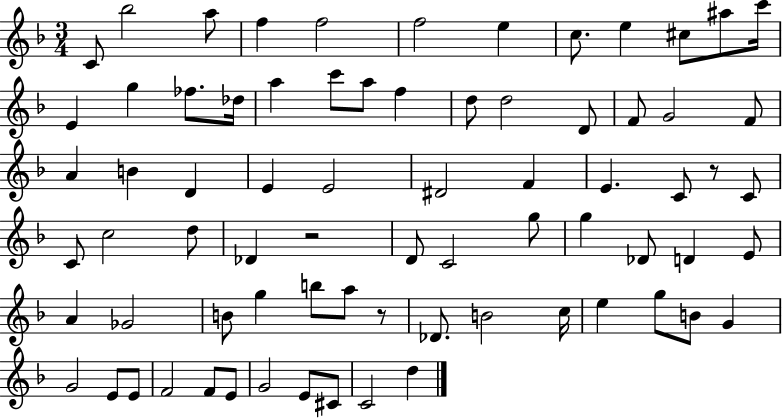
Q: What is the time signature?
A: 3/4